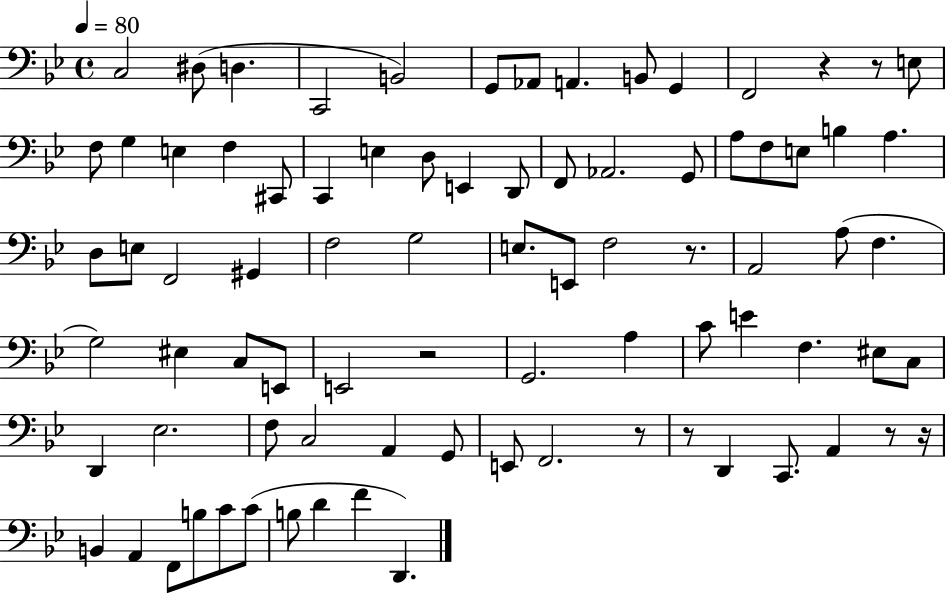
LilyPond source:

{
  \clef bass
  \time 4/4
  \defaultTimeSignature
  \key bes \major
  \tempo 4 = 80
  c2 dis8( d4. | c,2 b,2) | g,8 aes,8 a,4. b,8 g,4 | f,2 r4 r8 e8 | \break f8 g4 e4 f4 cis,8 | c,4 e4 d8 e,4 d,8 | f,8 aes,2. g,8 | a8 f8 e8 b4 a4. | \break d8 e8 f,2 gis,4 | f2 g2 | e8. e,8 f2 r8. | a,2 a8( f4. | \break g2) eis4 c8 e,8 | e,2 r2 | g,2. a4 | c'8 e'4 f4. eis8 c8 | \break d,4 ees2. | f8 c2 a,4 g,8 | e,8 f,2. r8 | r8 d,4 c,8. a,4 r8 r16 | \break b,4 a,4 f,8 b8 c'8 c'8( | b8 d'4 f'4 d,4.) | \bar "|."
}